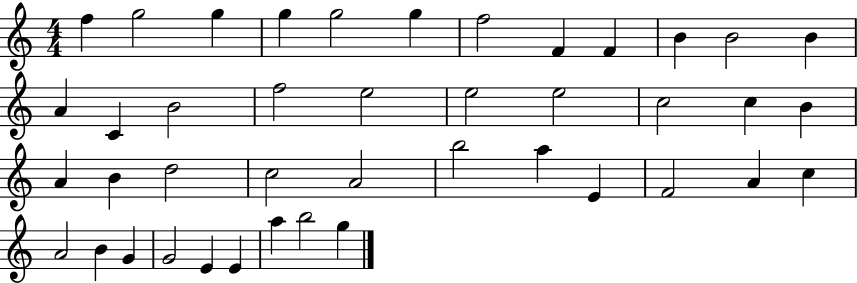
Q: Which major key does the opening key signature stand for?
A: C major